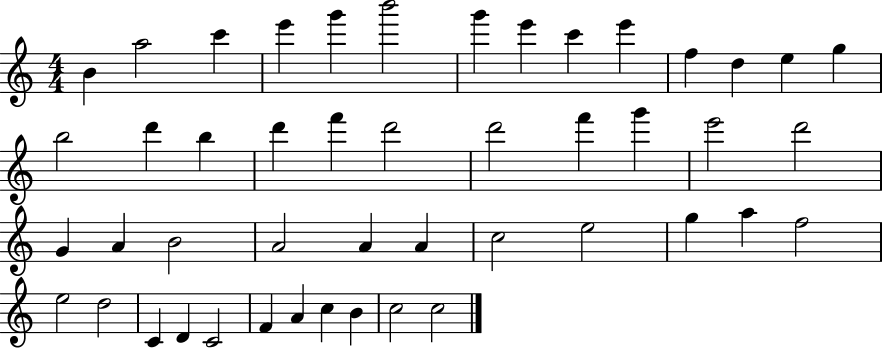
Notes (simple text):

B4/q A5/h C6/q E6/q G6/q B6/h G6/q E6/q C6/q E6/q F5/q D5/q E5/q G5/q B5/h D6/q B5/q D6/q F6/q D6/h D6/h F6/q G6/q E6/h D6/h G4/q A4/q B4/h A4/h A4/q A4/q C5/h E5/h G5/q A5/q F5/h E5/h D5/h C4/q D4/q C4/h F4/q A4/q C5/q B4/q C5/h C5/h